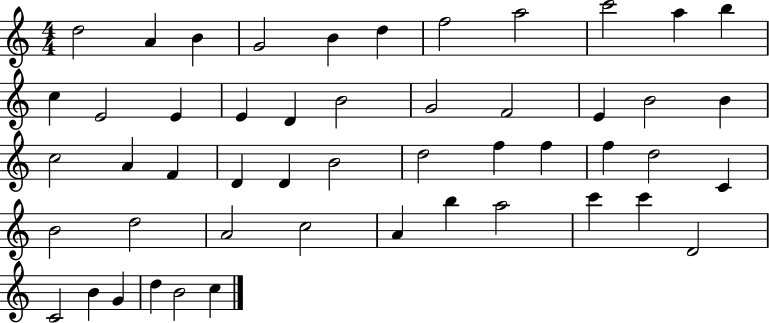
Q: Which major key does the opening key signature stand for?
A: C major